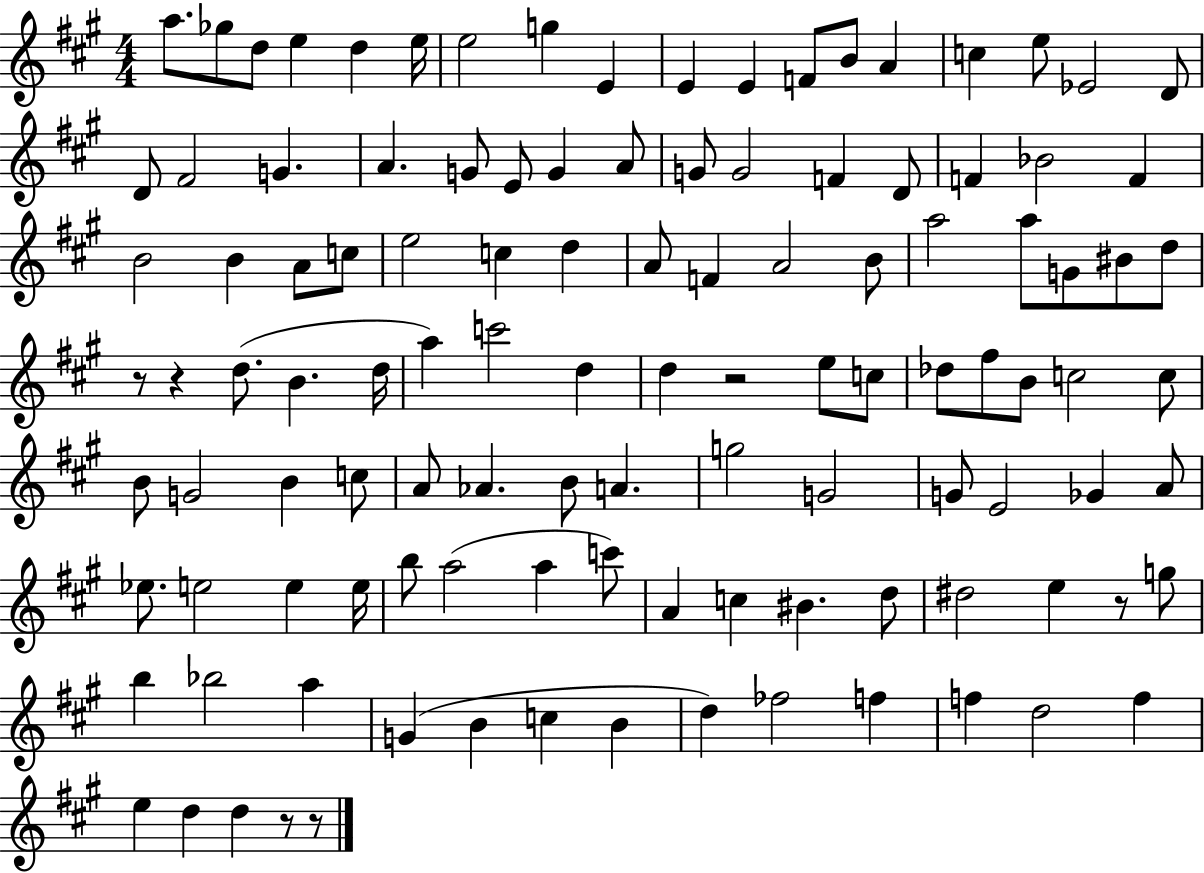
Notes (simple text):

A5/e. Gb5/e D5/e E5/q D5/q E5/s E5/h G5/q E4/q E4/q E4/q F4/e B4/e A4/q C5/q E5/e Eb4/h D4/e D4/e F#4/h G4/q. A4/q. G4/e E4/e G4/q A4/e G4/e G4/h F4/q D4/e F4/q Bb4/h F4/q B4/h B4/q A4/e C5/e E5/h C5/q D5/q A4/e F4/q A4/h B4/e A5/h A5/e G4/e B#4/e D5/e R/e R/q D5/e. B4/q. D5/s A5/q C6/h D5/q D5/q R/h E5/e C5/e Db5/e F#5/e B4/e C5/h C5/e B4/e G4/h B4/q C5/e A4/e Ab4/q. B4/e A4/q. G5/h G4/h G4/e E4/h Gb4/q A4/e Eb5/e. E5/h E5/q E5/s B5/e A5/h A5/q C6/e A4/q C5/q B#4/q. D5/e D#5/h E5/q R/e G5/e B5/q Bb5/h A5/q G4/q B4/q C5/q B4/q D5/q Fb5/h F5/q F5/q D5/h F5/q E5/q D5/q D5/q R/e R/e